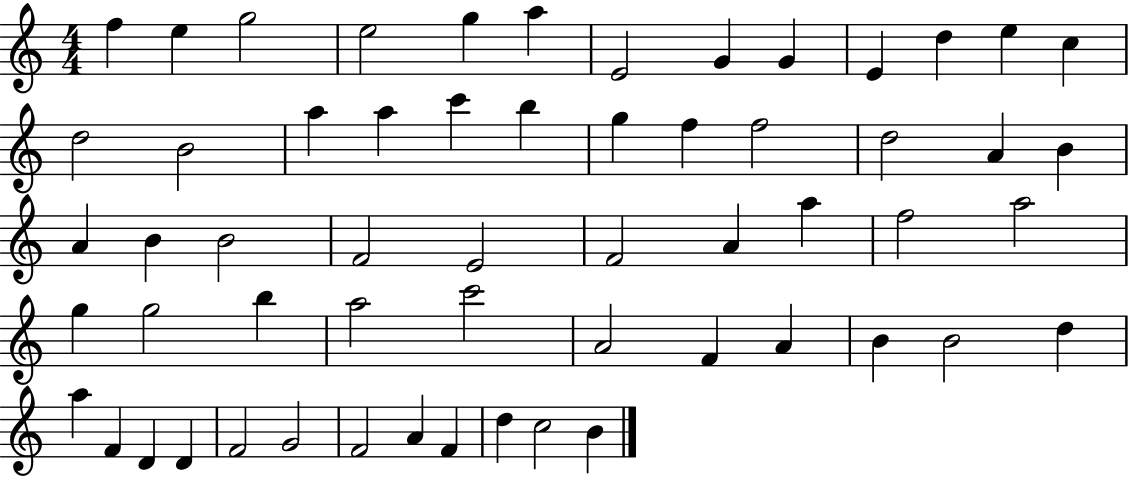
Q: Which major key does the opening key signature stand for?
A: C major